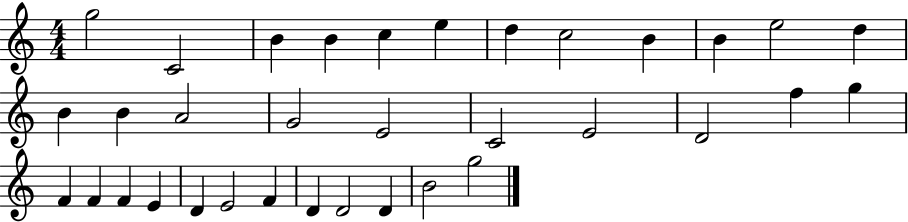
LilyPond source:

{
  \clef treble
  \numericTimeSignature
  \time 4/4
  \key c \major
  g''2 c'2 | b'4 b'4 c''4 e''4 | d''4 c''2 b'4 | b'4 e''2 d''4 | \break b'4 b'4 a'2 | g'2 e'2 | c'2 e'2 | d'2 f''4 g''4 | \break f'4 f'4 f'4 e'4 | d'4 e'2 f'4 | d'4 d'2 d'4 | b'2 g''2 | \break \bar "|."
}